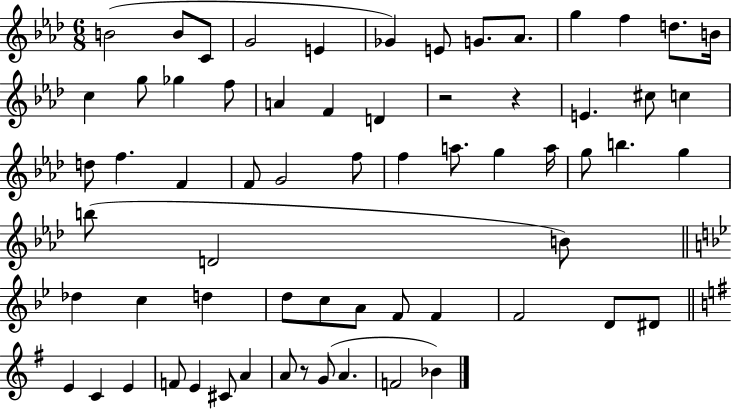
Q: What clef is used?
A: treble